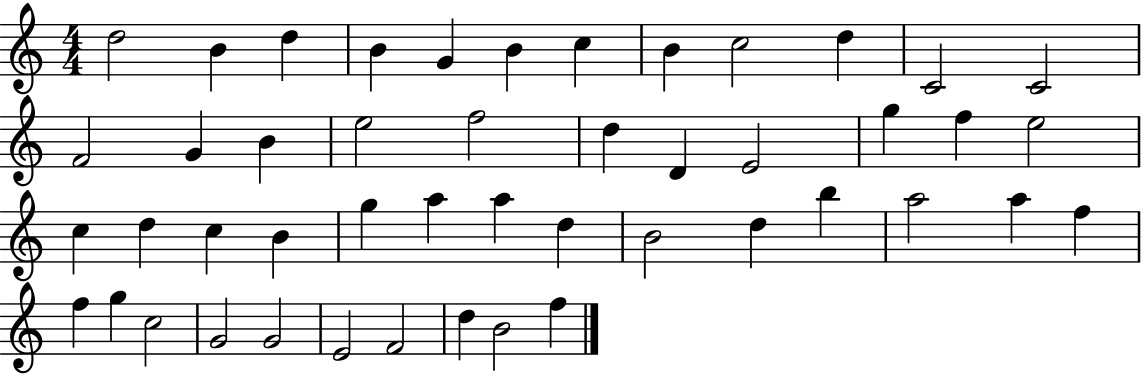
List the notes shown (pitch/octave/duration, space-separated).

D5/h B4/q D5/q B4/q G4/q B4/q C5/q B4/q C5/h D5/q C4/h C4/h F4/h G4/q B4/q E5/h F5/h D5/q D4/q E4/h G5/q F5/q E5/h C5/q D5/q C5/q B4/q G5/q A5/q A5/q D5/q B4/h D5/q B5/q A5/h A5/q F5/q F5/q G5/q C5/h G4/h G4/h E4/h F4/h D5/q B4/h F5/q